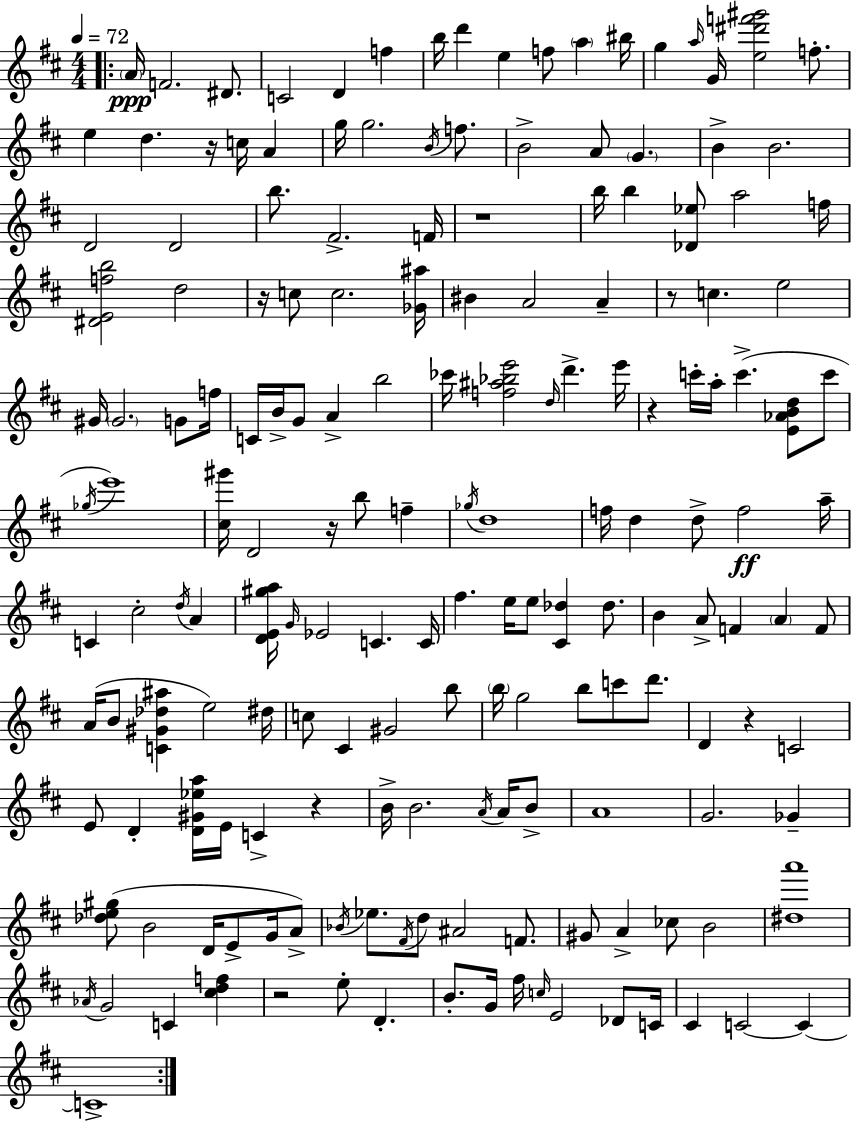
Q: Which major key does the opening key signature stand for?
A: D major